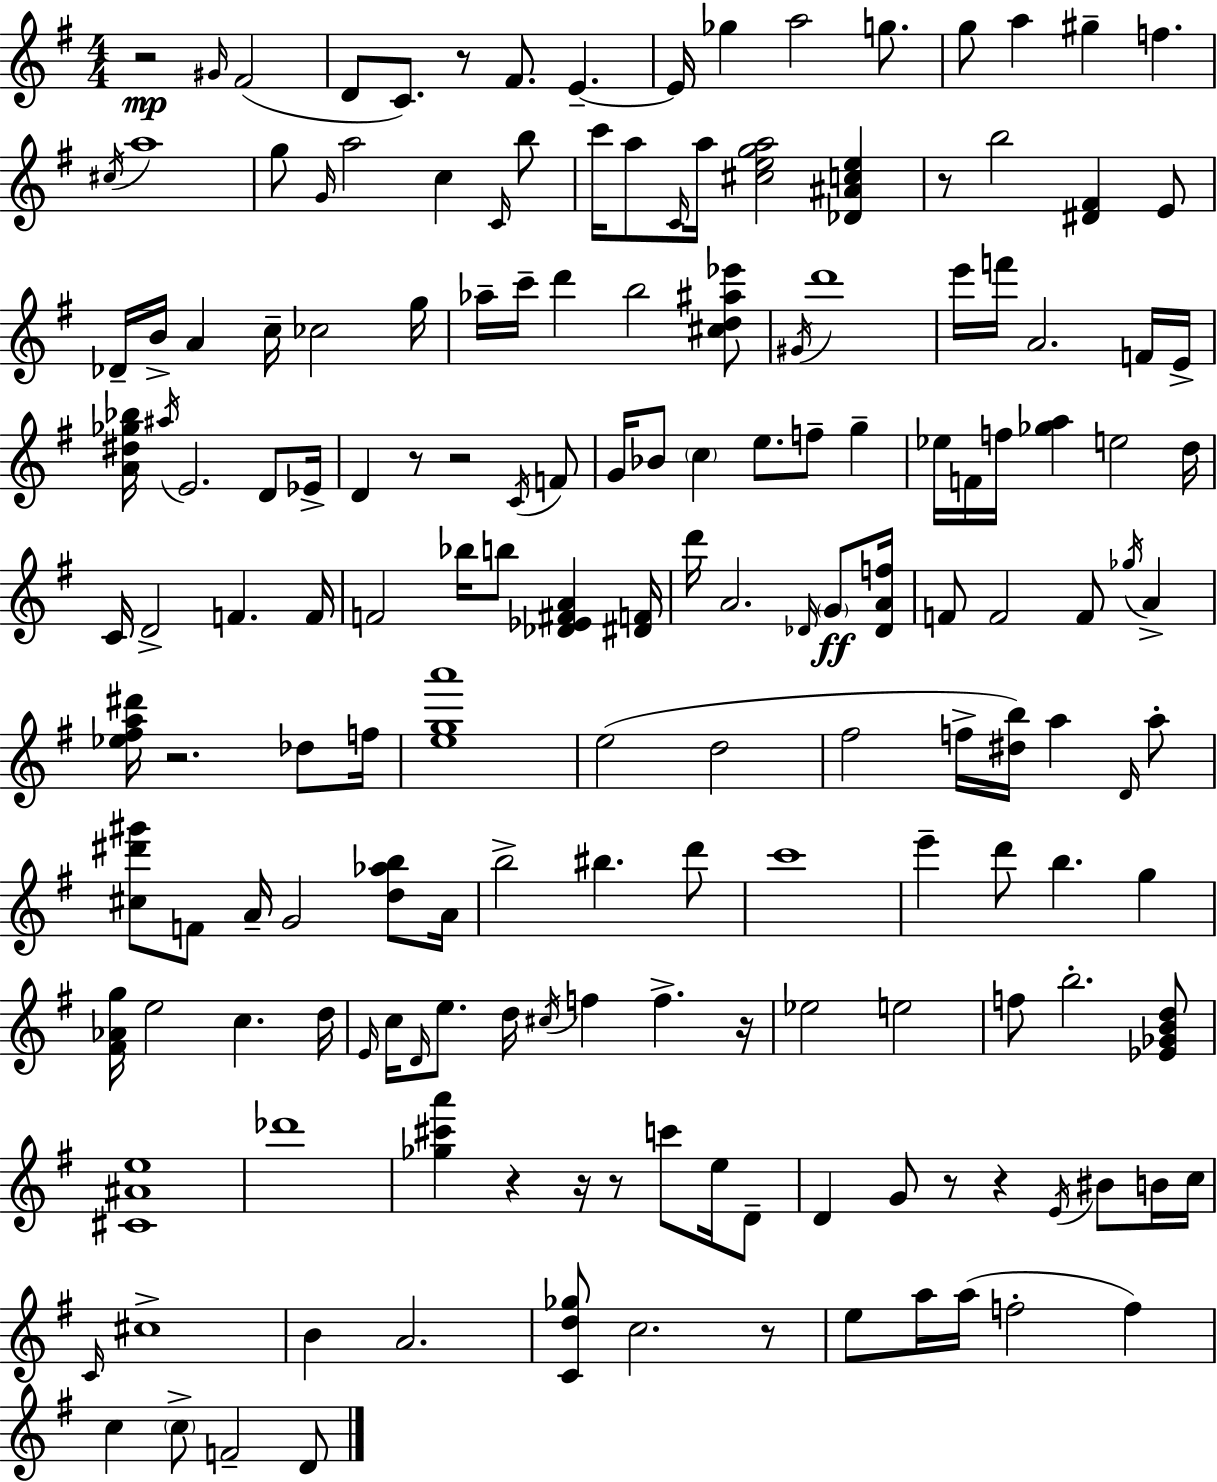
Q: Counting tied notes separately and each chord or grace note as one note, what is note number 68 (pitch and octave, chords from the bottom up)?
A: E5